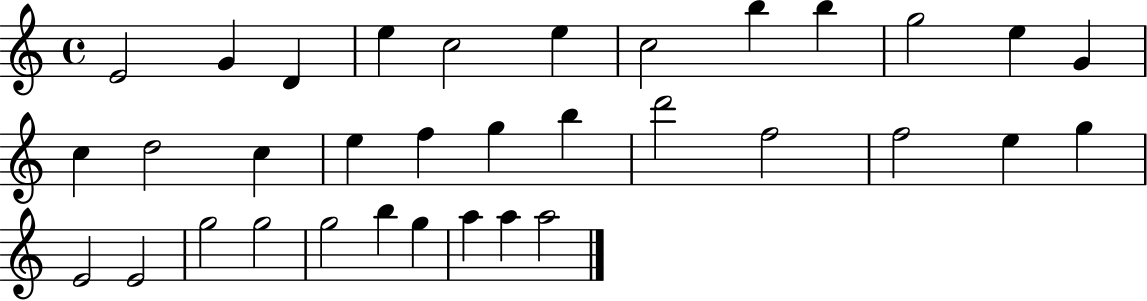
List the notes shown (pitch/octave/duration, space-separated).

E4/h G4/q D4/q E5/q C5/h E5/q C5/h B5/q B5/q G5/h E5/q G4/q C5/q D5/h C5/q E5/q F5/q G5/q B5/q D6/h F5/h F5/h E5/q G5/q E4/h E4/h G5/h G5/h G5/h B5/q G5/q A5/q A5/q A5/h